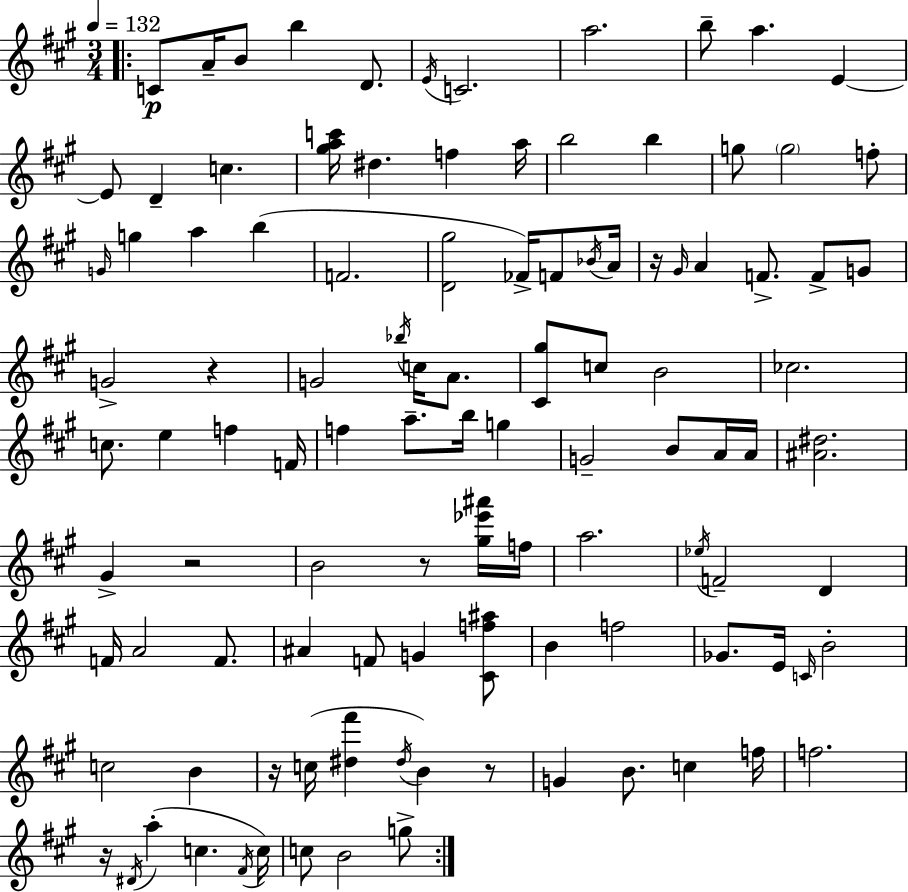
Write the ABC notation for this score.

X:1
T:
M:3/4
L:1/8
Q:1/4=132
K:A
|: !p!=C !tenuto!A/2 B b2 D3/2 | {/E/2} =C6 | a6 | !tenuto!b a3 E2- |
E !tenuto!D2 =c3 | [ga=c']/2 ^d3 =f2 a/2 | b4 b2 | =g =g4 .=f |
{=G/2} =g2 a2 (b2 | =F6 | [Dg]4 !accent!_F/2) =F {/_B/2} A/2 | z/2 {G/2} A2 !accent!=F3/2 !accent!=F =G |
!accent!=G4 z2 | =G4 {/_b/2} =c/2 A3/2 | [Cg] =c B4 | _c6 |
=c3/2 e2 =f2 =F/2 | =f2 !tenuto!a3/2 b/2 =g2 | !tenuto!=G4 B A/2 A/2 | [^A^d]6 |
!accent!G2 z4 | B4 z [g_e'^a']/2 =f/2 | a6 | {/_e/2} !tenuto!=F4 D2 |
=F/2 A4 =F3/2 | ^A2 =F =G2 [C=f^a] | B2 =f4 | _G3/2 E/2 {=C/2} .B4 |
=c4 B2 | z/2 (=c/2 [^df']2 {/^d/2} B2) z | =G2 B3/2 =c2 =f/2 | =f6 |
z/2 {/^D/2} (.a2 =c3 {/F/2} =c/2) | =c B4 !accent!=g :|